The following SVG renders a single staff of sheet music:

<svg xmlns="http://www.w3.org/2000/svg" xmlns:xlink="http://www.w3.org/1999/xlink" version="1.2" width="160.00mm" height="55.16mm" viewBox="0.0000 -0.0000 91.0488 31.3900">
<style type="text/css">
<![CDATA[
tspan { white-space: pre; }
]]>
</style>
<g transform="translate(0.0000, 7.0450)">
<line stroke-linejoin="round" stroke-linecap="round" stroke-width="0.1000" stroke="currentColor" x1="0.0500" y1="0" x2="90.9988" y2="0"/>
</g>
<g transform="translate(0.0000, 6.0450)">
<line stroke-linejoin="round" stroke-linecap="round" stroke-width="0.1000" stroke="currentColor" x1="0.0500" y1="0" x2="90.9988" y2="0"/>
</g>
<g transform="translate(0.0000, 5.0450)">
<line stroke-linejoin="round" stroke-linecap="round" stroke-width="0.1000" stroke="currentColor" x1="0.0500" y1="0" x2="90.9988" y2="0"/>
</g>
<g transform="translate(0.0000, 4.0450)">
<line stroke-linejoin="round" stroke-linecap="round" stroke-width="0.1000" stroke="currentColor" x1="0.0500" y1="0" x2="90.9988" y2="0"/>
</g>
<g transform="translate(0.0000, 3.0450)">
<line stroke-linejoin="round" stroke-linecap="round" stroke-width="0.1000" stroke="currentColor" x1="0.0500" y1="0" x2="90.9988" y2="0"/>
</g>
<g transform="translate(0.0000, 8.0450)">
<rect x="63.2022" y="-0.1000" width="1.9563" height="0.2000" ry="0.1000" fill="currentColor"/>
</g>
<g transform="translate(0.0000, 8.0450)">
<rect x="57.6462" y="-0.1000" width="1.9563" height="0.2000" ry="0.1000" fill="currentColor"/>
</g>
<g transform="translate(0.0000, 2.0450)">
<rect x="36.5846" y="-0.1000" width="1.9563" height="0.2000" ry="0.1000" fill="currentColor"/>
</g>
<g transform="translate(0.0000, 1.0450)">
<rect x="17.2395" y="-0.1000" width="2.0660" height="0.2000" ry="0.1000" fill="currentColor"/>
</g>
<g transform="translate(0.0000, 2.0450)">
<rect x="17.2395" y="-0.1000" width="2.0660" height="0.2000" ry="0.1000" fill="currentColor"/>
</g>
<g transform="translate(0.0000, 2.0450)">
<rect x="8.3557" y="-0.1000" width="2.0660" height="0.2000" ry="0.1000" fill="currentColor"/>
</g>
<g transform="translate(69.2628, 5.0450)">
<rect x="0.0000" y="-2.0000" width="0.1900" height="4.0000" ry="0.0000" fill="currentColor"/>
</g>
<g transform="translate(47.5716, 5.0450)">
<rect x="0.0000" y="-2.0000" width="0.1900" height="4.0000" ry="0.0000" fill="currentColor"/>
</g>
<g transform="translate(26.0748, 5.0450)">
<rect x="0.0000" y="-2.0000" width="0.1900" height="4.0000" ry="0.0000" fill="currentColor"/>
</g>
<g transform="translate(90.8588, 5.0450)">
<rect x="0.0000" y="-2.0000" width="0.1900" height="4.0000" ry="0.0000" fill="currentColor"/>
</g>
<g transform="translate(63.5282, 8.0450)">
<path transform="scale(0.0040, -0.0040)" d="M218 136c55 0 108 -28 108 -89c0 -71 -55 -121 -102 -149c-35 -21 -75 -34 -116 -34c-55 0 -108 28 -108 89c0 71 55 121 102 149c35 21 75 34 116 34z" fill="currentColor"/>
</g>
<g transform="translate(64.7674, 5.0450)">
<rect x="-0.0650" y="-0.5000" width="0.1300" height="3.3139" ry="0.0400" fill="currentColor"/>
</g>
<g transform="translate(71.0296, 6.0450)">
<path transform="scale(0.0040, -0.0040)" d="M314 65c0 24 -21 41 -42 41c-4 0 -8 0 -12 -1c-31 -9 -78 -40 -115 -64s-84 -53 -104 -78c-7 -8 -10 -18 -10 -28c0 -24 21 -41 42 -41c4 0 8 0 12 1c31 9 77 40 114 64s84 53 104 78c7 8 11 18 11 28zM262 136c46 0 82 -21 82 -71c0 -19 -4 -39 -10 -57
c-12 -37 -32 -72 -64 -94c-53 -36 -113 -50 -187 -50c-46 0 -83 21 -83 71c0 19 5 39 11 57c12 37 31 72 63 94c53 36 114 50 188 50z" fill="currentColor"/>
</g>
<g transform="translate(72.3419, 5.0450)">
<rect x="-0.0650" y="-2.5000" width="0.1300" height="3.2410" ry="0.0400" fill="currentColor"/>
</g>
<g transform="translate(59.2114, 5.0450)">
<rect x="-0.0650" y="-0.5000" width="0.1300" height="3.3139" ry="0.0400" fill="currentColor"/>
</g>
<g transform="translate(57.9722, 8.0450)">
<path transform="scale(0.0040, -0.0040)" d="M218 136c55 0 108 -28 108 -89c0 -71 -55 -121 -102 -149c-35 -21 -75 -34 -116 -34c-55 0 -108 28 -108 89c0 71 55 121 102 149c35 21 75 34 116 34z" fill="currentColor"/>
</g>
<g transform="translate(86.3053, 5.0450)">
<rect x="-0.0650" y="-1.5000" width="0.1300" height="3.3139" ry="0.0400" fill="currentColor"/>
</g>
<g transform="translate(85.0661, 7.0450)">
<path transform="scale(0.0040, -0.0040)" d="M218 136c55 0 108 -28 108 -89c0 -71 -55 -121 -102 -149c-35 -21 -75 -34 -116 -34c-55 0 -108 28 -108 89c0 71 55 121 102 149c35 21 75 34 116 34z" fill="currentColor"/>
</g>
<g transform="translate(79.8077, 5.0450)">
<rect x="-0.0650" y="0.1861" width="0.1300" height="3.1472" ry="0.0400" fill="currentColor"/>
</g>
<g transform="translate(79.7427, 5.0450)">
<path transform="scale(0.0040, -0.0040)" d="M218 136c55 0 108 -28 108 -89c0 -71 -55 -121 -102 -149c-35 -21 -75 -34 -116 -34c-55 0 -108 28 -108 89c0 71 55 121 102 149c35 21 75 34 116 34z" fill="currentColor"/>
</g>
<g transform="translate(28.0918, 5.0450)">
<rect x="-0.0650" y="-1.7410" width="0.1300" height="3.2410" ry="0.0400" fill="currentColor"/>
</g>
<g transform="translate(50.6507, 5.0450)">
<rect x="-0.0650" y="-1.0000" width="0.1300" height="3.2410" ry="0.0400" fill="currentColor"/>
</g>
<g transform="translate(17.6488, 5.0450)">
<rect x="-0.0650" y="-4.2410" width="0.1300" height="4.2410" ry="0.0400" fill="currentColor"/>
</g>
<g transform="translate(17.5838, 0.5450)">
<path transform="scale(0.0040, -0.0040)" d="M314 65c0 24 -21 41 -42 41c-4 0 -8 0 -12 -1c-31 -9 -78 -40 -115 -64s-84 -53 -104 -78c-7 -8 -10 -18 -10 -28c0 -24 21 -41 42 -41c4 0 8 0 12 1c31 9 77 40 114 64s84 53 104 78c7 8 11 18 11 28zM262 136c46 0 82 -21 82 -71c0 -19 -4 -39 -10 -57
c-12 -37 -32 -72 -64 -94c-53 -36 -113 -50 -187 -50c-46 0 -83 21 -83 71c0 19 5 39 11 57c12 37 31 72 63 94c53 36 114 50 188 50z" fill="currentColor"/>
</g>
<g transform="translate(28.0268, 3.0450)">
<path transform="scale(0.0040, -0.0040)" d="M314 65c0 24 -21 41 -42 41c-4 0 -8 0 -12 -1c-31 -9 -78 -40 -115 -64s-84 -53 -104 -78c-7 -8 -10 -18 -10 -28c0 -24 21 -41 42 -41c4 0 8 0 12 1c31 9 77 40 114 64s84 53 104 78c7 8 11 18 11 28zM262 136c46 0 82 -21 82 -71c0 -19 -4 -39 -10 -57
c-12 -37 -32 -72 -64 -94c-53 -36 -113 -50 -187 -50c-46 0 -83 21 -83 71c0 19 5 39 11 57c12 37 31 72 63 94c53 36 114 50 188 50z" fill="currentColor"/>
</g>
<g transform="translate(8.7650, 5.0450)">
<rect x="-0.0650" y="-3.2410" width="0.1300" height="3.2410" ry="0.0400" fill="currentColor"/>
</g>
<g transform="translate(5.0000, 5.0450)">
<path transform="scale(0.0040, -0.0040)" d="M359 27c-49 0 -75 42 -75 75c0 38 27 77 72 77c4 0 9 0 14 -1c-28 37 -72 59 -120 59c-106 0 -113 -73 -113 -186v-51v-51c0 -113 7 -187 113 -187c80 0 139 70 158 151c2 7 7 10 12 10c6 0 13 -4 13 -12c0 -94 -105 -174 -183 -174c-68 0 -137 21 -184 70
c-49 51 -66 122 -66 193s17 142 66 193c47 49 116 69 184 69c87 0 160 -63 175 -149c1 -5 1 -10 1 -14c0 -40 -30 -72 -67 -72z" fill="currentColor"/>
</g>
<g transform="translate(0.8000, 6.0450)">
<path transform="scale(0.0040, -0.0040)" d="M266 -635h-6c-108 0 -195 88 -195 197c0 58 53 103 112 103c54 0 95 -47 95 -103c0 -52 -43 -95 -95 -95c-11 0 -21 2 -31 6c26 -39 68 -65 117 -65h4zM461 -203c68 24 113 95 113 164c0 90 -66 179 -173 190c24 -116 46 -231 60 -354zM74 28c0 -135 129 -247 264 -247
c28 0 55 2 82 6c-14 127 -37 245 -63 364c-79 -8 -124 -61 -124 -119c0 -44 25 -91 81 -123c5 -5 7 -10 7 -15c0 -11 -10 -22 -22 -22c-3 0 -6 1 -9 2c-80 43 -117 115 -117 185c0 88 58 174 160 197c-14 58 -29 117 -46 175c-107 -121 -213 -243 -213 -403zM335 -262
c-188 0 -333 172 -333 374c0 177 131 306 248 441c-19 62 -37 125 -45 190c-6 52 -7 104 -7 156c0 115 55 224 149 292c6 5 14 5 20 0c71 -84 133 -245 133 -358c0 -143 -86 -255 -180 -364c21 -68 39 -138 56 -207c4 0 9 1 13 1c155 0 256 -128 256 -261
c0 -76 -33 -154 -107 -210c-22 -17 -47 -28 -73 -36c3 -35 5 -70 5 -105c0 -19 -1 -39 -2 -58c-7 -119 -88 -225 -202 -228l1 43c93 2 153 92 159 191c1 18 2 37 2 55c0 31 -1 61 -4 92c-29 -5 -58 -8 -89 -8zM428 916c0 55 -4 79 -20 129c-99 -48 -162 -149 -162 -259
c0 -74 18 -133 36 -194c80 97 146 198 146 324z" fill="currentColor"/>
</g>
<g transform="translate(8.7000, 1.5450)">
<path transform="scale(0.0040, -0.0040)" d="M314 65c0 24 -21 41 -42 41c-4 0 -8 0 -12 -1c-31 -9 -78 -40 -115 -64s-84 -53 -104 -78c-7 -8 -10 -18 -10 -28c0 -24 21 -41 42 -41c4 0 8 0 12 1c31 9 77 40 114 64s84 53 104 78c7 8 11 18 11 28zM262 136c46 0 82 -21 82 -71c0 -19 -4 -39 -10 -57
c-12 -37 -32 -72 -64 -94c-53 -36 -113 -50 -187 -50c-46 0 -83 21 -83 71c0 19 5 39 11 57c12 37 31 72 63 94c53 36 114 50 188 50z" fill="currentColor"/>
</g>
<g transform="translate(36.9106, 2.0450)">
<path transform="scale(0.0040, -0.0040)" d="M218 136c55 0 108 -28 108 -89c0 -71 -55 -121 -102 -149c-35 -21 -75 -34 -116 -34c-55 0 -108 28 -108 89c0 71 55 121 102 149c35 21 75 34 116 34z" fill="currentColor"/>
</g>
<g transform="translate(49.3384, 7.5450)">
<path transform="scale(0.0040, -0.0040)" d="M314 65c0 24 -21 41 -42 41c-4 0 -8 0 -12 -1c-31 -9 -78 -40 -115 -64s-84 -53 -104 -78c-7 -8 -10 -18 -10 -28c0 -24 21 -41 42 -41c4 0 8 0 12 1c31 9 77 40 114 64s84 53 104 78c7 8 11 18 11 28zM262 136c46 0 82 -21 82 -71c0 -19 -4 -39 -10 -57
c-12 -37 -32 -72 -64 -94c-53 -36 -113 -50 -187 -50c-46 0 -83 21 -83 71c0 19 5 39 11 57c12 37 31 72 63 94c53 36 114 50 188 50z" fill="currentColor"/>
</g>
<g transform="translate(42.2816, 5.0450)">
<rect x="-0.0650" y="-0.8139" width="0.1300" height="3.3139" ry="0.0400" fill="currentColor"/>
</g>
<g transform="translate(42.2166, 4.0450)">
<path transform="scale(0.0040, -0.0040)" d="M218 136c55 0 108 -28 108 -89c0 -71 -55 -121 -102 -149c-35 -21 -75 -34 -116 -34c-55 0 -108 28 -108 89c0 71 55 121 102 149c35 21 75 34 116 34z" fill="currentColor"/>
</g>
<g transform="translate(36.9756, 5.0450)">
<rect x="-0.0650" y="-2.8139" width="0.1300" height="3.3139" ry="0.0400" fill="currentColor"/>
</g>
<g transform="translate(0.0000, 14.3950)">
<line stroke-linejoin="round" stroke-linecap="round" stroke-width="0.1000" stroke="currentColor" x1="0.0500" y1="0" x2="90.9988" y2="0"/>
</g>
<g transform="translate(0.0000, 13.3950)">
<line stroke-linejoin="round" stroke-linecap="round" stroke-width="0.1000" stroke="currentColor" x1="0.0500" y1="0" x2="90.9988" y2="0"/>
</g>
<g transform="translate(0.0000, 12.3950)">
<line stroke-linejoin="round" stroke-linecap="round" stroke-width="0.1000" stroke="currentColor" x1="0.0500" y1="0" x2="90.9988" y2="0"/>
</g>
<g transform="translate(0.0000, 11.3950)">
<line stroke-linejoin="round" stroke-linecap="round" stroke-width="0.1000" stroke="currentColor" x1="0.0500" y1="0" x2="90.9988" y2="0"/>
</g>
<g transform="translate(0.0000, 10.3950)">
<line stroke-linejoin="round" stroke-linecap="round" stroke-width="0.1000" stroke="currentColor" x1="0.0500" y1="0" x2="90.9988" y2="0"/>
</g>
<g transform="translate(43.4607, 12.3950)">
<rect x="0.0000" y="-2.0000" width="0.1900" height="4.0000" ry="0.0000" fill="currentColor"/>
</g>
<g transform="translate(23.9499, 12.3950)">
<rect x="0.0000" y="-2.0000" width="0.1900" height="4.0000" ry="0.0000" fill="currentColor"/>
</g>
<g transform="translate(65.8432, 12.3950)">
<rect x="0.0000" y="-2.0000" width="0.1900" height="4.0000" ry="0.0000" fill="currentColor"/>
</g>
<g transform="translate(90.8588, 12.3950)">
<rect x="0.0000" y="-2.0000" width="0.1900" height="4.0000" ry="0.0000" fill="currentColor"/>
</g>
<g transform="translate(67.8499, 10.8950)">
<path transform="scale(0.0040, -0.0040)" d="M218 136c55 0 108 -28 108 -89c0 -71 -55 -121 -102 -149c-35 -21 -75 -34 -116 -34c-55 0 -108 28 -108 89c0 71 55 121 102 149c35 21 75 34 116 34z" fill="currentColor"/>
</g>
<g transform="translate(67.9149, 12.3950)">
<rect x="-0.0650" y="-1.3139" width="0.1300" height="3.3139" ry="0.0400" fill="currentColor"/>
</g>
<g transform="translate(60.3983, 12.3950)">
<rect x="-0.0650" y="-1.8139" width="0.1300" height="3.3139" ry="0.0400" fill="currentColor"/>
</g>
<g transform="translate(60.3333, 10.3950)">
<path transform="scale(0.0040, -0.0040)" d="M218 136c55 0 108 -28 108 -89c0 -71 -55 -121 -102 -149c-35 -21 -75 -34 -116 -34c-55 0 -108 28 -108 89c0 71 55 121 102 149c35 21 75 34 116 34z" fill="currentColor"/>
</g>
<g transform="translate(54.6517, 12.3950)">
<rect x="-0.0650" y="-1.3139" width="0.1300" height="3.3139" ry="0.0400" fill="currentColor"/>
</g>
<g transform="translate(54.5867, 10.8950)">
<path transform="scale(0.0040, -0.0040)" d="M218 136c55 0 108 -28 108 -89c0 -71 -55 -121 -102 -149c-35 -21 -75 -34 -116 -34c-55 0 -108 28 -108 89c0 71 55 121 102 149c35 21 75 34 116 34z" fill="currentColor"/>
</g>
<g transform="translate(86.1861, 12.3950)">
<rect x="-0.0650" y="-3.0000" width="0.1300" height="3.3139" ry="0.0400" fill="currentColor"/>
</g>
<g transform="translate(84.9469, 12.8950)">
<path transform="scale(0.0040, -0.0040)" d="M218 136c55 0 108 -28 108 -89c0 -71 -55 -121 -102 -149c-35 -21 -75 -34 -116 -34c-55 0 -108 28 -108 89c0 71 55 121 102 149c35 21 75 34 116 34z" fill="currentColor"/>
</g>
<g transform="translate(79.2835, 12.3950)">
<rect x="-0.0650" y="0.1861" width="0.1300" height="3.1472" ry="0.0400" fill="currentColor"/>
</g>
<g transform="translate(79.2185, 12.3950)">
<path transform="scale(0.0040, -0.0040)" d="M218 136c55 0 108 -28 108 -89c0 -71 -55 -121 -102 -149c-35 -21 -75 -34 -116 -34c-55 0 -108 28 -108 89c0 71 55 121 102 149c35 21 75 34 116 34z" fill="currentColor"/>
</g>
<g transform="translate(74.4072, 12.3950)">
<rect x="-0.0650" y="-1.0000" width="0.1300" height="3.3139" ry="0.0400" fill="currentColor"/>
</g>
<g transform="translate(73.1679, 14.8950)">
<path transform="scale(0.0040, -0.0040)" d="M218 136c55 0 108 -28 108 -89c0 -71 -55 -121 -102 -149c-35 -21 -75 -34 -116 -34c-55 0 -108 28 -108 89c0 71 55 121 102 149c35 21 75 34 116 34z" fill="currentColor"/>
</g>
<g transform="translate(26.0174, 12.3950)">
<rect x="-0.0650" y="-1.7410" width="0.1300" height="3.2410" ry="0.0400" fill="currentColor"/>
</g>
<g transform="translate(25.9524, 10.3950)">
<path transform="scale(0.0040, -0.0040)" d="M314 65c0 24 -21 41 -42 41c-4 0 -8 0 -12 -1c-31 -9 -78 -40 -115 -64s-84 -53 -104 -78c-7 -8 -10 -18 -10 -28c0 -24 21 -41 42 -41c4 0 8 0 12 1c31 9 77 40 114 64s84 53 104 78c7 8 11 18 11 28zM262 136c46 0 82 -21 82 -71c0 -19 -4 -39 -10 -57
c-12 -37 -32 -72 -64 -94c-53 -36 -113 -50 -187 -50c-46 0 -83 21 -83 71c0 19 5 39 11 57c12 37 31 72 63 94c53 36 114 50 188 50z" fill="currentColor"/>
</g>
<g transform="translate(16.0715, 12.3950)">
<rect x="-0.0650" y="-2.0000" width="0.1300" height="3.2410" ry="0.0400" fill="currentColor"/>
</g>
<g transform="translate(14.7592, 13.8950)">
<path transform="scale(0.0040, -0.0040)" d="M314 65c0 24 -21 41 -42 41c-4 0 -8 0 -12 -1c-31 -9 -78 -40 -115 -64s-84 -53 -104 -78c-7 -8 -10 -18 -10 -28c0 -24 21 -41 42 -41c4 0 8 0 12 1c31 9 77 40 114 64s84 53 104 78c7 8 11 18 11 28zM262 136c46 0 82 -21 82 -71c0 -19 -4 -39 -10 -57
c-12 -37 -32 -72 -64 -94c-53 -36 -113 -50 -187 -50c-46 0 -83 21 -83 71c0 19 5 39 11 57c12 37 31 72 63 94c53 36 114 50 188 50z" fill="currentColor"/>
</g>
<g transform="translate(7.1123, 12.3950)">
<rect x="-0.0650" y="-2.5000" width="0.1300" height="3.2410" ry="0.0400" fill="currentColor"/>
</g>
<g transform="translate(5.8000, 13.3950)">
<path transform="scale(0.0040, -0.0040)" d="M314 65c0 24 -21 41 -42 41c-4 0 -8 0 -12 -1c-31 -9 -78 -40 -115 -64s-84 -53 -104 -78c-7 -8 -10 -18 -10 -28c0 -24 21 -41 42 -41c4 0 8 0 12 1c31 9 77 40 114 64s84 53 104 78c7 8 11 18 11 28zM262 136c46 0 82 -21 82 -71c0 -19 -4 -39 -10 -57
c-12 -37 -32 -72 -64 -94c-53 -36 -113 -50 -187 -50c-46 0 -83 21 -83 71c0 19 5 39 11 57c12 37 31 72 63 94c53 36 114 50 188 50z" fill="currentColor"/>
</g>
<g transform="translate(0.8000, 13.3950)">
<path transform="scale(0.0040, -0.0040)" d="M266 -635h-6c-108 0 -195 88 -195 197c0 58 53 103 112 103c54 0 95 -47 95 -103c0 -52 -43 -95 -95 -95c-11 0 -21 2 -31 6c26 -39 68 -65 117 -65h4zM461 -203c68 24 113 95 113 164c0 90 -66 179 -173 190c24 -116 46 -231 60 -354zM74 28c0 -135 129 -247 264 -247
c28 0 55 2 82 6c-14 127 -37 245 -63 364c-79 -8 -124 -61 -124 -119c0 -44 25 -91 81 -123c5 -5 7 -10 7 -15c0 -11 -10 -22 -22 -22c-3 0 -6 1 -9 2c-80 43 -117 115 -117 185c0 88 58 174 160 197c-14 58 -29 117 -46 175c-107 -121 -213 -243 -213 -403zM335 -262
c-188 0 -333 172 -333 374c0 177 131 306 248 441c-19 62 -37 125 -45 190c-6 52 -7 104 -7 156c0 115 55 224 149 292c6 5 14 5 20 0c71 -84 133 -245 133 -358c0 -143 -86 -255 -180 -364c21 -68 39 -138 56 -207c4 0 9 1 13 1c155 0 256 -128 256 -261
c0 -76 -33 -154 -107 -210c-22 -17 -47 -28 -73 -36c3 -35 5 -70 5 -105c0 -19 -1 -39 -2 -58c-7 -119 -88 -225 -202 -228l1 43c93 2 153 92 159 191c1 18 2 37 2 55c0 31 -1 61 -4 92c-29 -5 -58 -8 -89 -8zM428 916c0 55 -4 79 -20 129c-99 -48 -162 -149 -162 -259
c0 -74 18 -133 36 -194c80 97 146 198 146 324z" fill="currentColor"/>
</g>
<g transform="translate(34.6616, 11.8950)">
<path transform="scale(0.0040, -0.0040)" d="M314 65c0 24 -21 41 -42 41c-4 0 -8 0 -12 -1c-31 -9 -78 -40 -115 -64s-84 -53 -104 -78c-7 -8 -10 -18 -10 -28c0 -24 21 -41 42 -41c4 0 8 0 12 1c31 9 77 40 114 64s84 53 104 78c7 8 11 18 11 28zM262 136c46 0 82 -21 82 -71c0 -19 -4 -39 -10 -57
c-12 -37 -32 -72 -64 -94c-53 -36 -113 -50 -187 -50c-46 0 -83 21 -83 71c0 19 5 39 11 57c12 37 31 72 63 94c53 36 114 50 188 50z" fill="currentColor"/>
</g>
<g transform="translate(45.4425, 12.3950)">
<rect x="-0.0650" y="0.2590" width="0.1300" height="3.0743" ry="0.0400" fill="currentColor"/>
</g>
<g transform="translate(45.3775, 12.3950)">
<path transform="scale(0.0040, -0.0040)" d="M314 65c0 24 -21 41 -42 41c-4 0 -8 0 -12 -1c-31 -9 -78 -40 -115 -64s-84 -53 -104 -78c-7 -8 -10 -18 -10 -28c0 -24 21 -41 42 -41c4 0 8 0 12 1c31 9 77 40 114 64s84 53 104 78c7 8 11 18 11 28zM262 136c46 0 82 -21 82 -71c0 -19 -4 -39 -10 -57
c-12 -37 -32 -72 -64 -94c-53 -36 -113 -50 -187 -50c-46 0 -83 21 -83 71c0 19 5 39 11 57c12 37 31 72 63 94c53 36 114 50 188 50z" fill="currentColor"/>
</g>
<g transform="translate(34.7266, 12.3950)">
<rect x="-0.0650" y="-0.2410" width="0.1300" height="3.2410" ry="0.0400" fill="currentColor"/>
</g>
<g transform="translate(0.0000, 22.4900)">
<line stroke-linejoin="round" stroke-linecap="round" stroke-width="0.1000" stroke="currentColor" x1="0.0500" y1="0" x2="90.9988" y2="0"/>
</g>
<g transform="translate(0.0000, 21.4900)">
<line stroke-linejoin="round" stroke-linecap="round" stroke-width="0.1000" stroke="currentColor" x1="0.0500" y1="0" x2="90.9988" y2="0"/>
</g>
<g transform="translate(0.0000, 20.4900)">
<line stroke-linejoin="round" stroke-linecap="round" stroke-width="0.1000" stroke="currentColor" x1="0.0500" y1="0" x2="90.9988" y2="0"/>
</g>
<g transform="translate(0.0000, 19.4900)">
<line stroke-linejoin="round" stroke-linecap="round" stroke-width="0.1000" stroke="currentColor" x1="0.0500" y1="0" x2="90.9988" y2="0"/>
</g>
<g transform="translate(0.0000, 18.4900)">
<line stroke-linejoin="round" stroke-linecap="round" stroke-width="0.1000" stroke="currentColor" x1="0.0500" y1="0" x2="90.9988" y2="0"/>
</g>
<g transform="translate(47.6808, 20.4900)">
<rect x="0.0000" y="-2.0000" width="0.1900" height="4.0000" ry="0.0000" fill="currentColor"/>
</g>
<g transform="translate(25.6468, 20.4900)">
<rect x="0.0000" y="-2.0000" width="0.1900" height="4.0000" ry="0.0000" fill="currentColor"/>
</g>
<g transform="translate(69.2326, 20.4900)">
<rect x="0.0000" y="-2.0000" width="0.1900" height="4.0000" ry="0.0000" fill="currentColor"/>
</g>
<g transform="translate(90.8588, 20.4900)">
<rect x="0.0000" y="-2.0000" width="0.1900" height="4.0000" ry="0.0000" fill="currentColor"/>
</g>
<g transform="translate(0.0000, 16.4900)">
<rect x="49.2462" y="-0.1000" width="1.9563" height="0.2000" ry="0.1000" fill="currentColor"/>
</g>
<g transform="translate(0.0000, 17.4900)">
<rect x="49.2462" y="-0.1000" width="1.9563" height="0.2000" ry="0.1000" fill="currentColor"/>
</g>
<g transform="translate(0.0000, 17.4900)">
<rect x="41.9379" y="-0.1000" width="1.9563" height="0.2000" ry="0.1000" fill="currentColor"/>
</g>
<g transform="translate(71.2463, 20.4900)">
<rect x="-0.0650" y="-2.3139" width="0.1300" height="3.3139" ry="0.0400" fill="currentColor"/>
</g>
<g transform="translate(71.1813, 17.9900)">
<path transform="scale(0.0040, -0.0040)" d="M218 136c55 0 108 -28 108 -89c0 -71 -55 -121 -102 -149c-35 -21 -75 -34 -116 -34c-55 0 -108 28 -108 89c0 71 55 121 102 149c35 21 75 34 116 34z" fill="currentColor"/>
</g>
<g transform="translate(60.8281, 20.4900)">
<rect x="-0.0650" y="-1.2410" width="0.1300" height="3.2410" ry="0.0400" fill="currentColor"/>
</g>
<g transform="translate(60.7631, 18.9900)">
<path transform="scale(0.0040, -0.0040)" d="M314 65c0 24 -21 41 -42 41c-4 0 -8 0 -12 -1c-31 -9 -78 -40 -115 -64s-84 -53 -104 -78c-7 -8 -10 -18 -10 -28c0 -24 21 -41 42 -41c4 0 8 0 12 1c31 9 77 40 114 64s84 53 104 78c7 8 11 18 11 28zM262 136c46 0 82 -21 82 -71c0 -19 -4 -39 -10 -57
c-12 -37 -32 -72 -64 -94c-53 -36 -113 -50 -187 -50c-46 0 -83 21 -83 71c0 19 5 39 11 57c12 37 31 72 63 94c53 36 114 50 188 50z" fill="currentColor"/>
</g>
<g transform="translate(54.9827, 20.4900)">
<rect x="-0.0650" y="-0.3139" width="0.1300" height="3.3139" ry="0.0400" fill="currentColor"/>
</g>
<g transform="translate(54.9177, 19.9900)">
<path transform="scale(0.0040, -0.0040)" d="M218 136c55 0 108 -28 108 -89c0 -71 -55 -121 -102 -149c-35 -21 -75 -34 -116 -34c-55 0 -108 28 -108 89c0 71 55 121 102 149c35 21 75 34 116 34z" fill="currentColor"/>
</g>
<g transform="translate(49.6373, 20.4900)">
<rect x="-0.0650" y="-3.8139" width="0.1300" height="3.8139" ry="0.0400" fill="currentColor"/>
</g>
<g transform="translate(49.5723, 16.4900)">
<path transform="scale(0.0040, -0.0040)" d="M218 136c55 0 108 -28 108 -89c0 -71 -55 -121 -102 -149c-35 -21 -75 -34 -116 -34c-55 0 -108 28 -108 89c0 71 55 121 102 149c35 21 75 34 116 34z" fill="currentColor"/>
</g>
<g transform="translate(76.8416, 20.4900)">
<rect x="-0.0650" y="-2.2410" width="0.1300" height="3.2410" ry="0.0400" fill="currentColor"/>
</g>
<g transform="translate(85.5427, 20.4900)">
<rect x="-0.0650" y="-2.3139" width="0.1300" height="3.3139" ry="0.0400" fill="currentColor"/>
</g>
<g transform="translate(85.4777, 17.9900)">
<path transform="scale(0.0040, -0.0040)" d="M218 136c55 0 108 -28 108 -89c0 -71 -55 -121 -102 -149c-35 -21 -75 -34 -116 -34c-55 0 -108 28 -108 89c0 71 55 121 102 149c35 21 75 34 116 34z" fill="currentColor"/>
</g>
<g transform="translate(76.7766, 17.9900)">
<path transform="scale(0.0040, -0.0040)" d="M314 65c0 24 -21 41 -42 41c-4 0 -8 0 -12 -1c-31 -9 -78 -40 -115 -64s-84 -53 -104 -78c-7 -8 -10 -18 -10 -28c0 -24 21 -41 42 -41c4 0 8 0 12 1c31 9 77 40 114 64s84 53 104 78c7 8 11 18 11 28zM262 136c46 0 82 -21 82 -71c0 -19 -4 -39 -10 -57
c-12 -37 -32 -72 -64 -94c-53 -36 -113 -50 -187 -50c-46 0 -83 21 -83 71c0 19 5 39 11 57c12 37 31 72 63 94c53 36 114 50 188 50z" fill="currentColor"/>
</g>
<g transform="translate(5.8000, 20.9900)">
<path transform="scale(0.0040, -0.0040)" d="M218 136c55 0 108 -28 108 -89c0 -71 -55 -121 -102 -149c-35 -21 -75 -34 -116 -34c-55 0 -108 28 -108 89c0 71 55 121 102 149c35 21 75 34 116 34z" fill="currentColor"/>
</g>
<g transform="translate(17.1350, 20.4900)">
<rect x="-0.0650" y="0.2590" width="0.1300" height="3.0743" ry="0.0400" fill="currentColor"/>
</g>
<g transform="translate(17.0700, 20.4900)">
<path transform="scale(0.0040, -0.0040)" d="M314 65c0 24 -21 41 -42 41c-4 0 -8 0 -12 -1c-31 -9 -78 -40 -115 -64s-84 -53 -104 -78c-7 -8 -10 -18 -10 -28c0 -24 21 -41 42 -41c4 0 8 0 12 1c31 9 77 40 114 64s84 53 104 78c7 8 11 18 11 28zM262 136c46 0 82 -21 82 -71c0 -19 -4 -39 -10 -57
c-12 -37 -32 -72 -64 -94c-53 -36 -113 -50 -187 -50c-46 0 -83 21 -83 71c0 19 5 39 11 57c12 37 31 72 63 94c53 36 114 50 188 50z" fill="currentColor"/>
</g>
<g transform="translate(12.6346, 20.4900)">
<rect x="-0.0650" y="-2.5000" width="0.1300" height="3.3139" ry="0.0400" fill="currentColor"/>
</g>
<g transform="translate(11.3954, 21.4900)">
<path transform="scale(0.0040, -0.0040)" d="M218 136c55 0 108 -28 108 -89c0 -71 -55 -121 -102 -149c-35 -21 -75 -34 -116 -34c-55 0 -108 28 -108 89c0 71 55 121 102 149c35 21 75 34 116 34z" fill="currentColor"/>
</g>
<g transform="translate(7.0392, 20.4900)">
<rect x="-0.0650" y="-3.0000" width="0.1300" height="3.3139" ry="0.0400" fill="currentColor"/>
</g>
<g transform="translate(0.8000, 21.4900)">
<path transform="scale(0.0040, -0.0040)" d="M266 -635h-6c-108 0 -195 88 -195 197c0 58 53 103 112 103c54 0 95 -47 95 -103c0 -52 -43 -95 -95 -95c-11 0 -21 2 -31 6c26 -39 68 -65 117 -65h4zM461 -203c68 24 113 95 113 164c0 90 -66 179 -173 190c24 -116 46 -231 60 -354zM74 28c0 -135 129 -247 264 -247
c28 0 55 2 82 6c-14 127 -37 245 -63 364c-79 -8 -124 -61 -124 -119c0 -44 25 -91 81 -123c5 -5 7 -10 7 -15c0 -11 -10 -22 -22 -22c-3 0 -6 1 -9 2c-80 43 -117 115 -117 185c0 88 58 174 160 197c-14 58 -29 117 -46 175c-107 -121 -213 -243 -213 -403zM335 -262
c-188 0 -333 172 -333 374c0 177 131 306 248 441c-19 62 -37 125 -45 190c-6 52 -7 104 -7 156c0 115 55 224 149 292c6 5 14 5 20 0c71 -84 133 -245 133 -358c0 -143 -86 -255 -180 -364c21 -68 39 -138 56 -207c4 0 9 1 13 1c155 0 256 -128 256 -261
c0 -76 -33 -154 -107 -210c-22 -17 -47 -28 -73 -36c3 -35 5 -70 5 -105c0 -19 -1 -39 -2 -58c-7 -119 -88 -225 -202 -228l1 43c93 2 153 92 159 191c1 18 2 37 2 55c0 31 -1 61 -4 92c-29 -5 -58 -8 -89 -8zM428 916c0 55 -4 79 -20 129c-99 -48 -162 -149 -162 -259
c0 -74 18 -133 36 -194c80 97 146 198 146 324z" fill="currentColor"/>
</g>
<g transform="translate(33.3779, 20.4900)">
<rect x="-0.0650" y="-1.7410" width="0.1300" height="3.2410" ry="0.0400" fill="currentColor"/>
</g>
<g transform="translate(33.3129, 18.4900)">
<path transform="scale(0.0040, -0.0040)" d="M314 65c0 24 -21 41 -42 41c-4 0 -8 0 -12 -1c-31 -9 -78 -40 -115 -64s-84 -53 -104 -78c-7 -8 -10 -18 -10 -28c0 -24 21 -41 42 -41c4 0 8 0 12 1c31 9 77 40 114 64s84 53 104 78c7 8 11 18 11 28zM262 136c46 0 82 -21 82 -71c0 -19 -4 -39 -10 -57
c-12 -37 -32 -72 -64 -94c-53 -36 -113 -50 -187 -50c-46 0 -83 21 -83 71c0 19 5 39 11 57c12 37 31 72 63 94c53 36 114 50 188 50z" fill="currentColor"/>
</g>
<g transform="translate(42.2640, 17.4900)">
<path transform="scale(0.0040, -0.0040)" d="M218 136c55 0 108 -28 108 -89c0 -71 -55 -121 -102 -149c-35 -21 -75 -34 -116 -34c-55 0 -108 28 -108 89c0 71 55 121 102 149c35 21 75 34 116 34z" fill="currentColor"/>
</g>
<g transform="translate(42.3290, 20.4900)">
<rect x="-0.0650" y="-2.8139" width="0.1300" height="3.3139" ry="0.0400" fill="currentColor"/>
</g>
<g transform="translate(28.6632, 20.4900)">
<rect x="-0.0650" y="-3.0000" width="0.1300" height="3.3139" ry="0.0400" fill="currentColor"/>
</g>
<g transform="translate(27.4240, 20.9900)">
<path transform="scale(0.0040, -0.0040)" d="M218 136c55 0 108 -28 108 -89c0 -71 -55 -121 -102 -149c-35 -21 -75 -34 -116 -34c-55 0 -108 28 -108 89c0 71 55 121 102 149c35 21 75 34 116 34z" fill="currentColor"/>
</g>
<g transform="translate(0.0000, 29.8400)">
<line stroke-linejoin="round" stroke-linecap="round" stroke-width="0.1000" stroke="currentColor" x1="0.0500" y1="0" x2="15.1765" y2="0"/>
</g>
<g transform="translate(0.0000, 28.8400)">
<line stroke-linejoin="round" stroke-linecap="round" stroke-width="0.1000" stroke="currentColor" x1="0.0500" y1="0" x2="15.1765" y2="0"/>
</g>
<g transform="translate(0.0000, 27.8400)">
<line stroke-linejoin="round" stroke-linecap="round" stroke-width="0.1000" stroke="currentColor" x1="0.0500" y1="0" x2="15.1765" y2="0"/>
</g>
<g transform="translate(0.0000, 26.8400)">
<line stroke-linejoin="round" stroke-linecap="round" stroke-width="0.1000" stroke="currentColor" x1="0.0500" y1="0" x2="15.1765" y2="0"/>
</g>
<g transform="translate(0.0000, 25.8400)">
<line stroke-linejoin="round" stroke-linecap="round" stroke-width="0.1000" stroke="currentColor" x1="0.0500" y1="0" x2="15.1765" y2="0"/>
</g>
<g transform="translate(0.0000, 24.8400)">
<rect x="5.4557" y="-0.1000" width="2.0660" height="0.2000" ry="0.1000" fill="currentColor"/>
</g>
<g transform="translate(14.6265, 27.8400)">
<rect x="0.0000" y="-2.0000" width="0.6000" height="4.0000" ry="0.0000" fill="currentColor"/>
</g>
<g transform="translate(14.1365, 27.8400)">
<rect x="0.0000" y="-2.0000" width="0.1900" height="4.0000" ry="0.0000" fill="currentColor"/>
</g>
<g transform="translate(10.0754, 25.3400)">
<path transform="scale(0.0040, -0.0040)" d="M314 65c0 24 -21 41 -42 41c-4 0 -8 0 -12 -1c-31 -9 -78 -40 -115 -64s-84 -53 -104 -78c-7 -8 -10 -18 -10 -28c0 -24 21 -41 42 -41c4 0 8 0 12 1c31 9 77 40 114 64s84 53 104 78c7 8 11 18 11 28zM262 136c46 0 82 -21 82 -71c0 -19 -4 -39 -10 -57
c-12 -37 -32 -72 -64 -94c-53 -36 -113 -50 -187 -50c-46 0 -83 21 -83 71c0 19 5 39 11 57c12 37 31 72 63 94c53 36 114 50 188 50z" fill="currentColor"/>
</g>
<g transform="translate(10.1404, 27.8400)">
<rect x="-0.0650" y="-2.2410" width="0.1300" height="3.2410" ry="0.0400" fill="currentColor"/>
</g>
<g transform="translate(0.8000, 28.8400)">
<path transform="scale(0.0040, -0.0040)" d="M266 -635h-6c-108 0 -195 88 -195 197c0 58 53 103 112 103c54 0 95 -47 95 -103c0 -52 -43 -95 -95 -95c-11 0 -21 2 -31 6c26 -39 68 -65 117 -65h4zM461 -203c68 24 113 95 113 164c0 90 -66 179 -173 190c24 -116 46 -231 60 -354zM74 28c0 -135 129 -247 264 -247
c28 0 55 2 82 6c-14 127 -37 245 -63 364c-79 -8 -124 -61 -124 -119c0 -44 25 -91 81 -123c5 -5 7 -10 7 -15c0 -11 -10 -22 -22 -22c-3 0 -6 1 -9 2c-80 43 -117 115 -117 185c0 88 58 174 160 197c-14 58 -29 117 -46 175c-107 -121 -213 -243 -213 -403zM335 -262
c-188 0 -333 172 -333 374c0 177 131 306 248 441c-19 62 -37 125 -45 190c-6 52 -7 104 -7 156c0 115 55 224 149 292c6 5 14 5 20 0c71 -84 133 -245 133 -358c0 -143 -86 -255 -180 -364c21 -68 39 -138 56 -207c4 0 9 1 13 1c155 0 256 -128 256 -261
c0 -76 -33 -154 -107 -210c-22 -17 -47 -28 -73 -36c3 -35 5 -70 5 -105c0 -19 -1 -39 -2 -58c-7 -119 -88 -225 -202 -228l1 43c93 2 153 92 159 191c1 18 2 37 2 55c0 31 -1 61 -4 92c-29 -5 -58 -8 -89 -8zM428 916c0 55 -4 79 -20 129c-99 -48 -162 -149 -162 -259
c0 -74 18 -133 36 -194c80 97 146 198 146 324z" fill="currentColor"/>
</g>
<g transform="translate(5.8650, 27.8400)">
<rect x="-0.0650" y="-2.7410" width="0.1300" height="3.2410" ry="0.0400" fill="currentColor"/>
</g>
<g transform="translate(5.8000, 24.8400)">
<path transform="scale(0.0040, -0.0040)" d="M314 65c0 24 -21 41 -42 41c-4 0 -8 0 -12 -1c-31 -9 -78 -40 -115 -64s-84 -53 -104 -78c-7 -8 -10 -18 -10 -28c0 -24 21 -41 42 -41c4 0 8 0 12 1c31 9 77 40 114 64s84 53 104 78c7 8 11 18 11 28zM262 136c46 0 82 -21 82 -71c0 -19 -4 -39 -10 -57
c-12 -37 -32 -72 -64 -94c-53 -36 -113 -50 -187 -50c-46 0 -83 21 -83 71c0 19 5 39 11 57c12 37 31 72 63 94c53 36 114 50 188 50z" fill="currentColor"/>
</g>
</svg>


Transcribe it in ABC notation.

X:1
T:
M:C
L:1/8
K:C
b4 d'4 | f4 a2 d2 | D4 C2 C2 | G4 B2 E2 |
G4 F4 | f4 c4 | B4 e2 f2 | e2 D2 B2 A2 |
A2 G2 B4 | A2 f4 a2 | c'2 c2 e4 | g2 g4 g2 |
a4 g4 |]